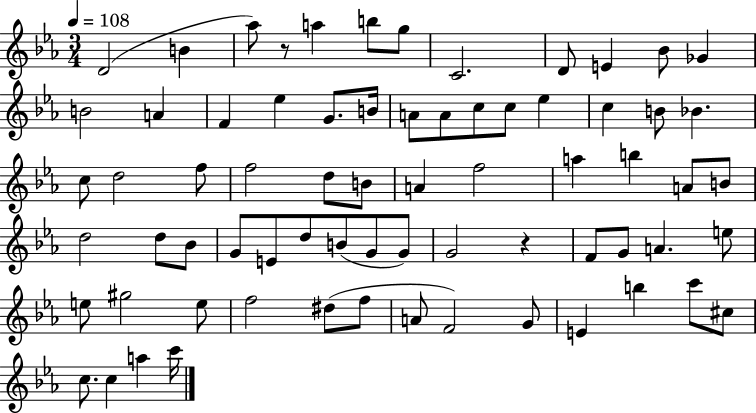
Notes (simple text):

D4/h B4/q Ab5/e R/e A5/q B5/e G5/e C4/h. D4/e E4/q Bb4/e Gb4/q B4/h A4/q F4/q Eb5/q G4/e. B4/s A4/e A4/e C5/e C5/e Eb5/q C5/q B4/e Bb4/q. C5/e D5/h F5/e F5/h D5/e B4/e A4/q F5/h A5/q B5/q A4/e B4/e D5/h D5/e Bb4/e G4/e E4/e D5/e B4/e G4/e G4/e G4/h R/q F4/e G4/e A4/q. E5/e E5/e G#5/h E5/e F5/h D#5/e F5/e A4/e F4/h G4/e E4/q B5/q C6/e C#5/e C5/e. C5/q A5/q C6/s